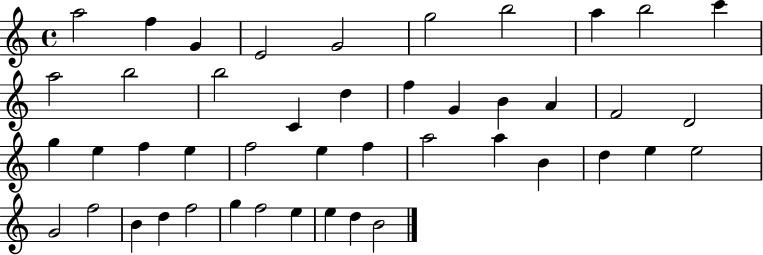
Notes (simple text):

A5/h F5/q G4/q E4/h G4/h G5/h B5/h A5/q B5/h C6/q A5/h B5/h B5/h C4/q D5/q F5/q G4/q B4/q A4/q F4/h D4/h G5/q E5/q F5/q E5/q F5/h E5/q F5/q A5/h A5/q B4/q D5/q E5/q E5/h G4/h F5/h B4/q D5/q F5/h G5/q F5/h E5/q E5/q D5/q B4/h